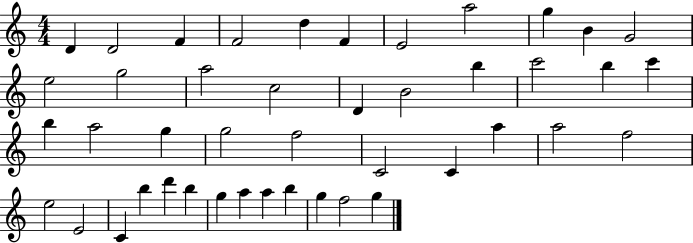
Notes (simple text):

D4/q D4/h F4/q F4/h D5/q F4/q E4/h A5/h G5/q B4/q G4/h E5/h G5/h A5/h C5/h D4/q B4/h B5/q C6/h B5/q C6/q B5/q A5/h G5/q G5/h F5/h C4/h C4/q A5/q A5/h F5/h E5/h E4/h C4/q B5/q D6/q B5/q G5/q A5/q A5/q B5/q G5/q F5/h G5/q